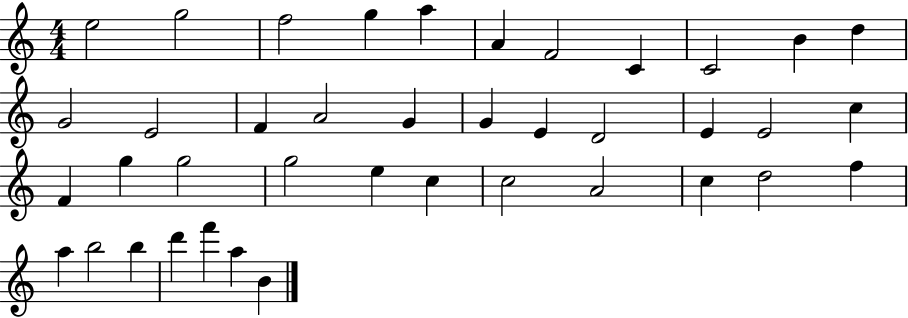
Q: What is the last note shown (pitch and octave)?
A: B4